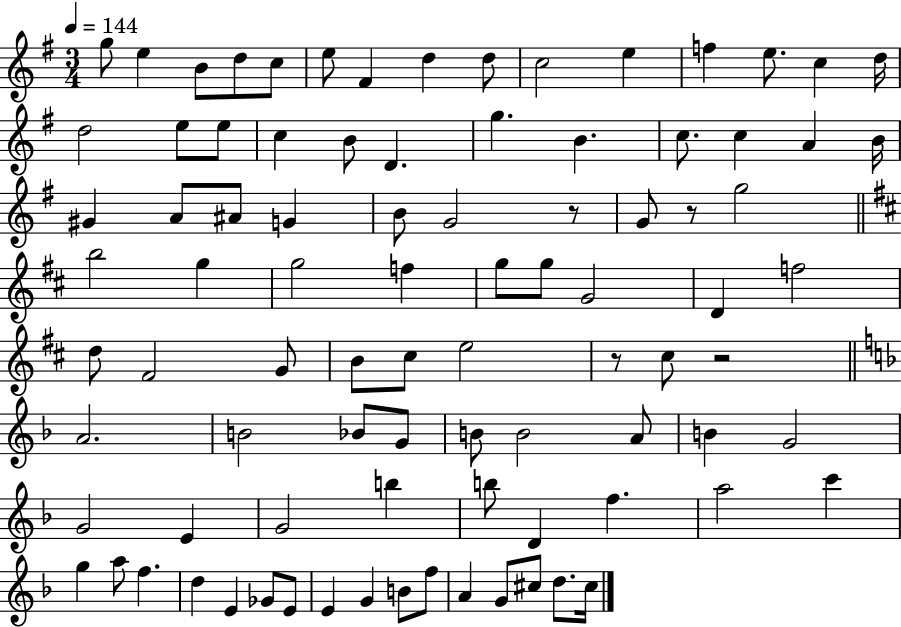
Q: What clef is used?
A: treble